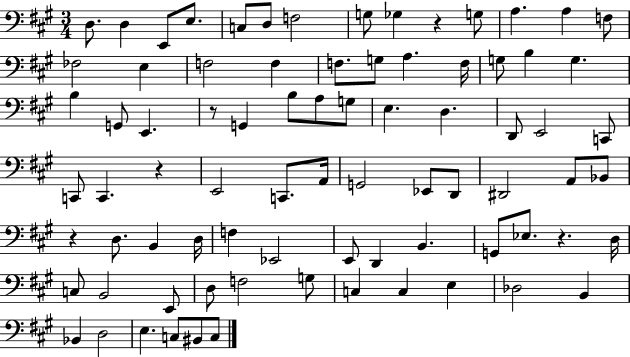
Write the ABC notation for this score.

X:1
T:
M:3/4
L:1/8
K:A clef=bass
D,3/2 D,2 E,, E,3/2 | =C, D, =F,4 | =G, _G,2 z2 =G, | A,3 A,2 =F, |
_F,4 E,2 | =F,4 =F,2 | =F,3/2 =G, A,3 =F,/2 | =G, B,2 =G,3 |
B,2 =G,, E,,3 | z =G,,2 B, A, =G, | E,3 D,3 | D,, E,,4 =C,, |
=C,, =C,,3 z2 | E,,4 =C,,3/2 A,,/2 | =G,,4 _E,, D,, | ^D,,4 A,, _B,, |
z2 D,3/2 B,,2 D,/2 | =F,2 _E,,4 | E,, D,,2 B,,3 | =G,, _E,3/2 z3 D,/2 |
=C, B,,4 E,, | D, =F,4 =G, | =C,2 =C,2 E,2 | _D,4 B,,2 |
_B,,2 D,4 | E,3 =C, ^B,, =C, |]